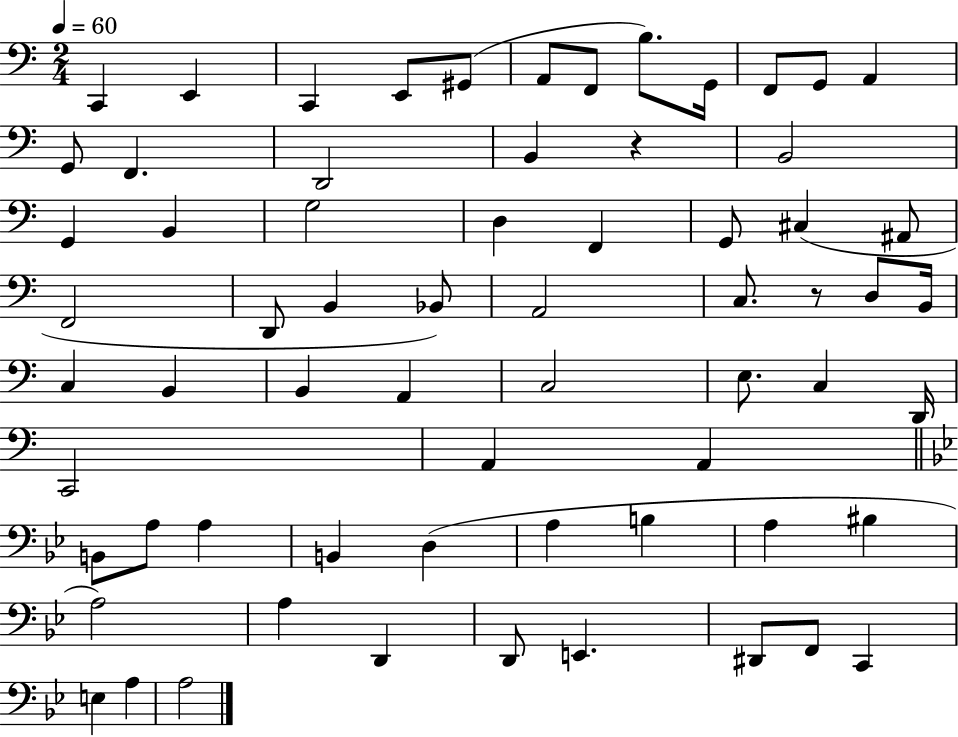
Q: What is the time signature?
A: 2/4